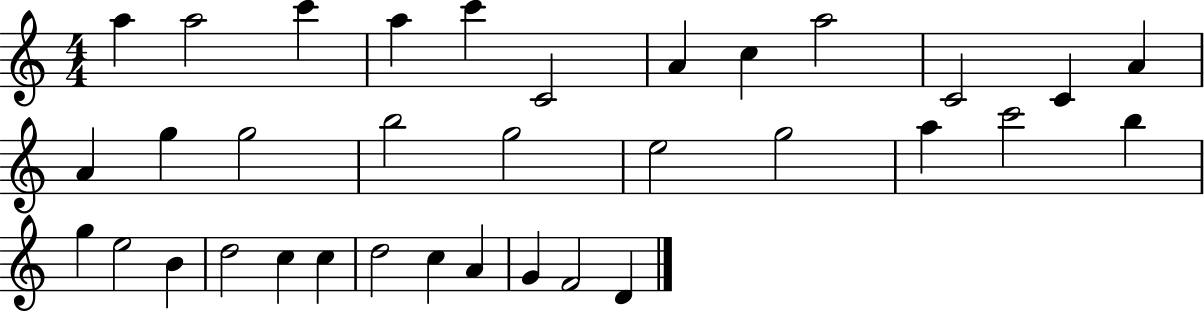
A5/q A5/h C6/q A5/q C6/q C4/h A4/q C5/q A5/h C4/h C4/q A4/q A4/q G5/q G5/h B5/h G5/h E5/h G5/h A5/q C6/h B5/q G5/q E5/h B4/q D5/h C5/q C5/q D5/h C5/q A4/q G4/q F4/h D4/q